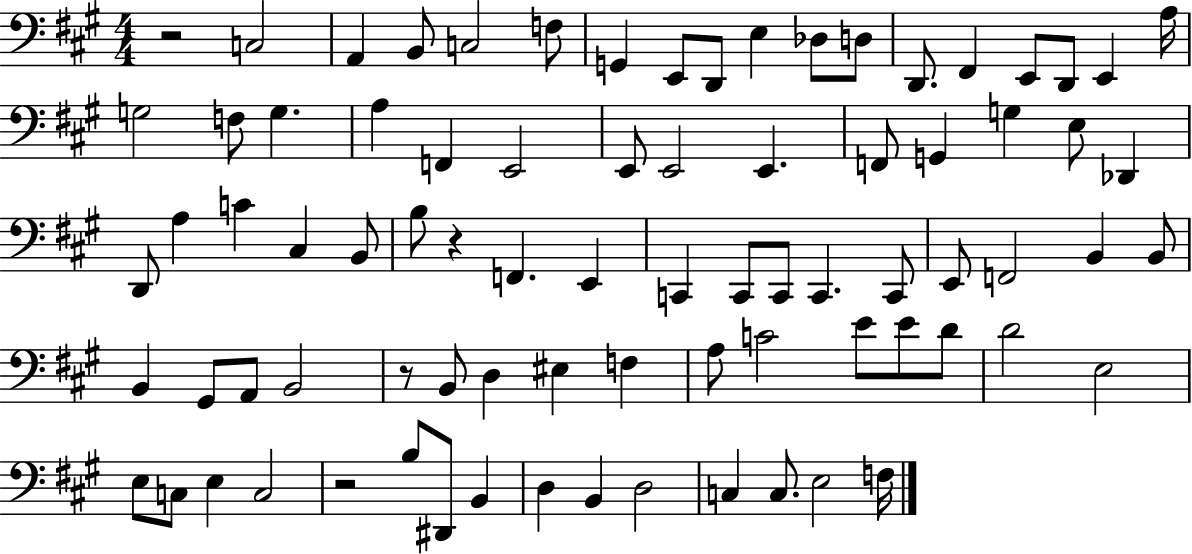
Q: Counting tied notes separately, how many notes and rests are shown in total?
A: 81